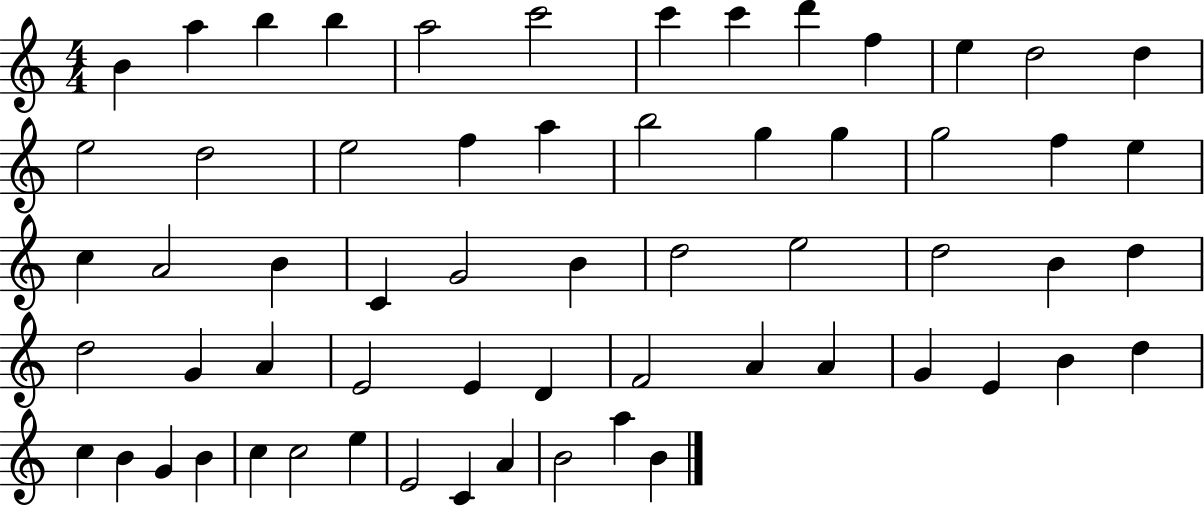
B4/q A5/q B5/q B5/q A5/h C6/h C6/q C6/q D6/q F5/q E5/q D5/h D5/q E5/h D5/h E5/h F5/q A5/q B5/h G5/q G5/q G5/h F5/q E5/q C5/q A4/h B4/q C4/q G4/h B4/q D5/h E5/h D5/h B4/q D5/q D5/h G4/q A4/q E4/h E4/q D4/q F4/h A4/q A4/q G4/q E4/q B4/q D5/q C5/q B4/q G4/q B4/q C5/q C5/h E5/q E4/h C4/q A4/q B4/h A5/q B4/q